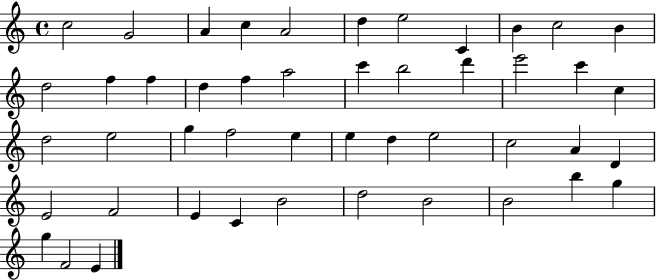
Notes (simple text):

C5/h G4/h A4/q C5/q A4/h D5/q E5/h C4/q B4/q C5/h B4/q D5/h F5/q F5/q D5/q F5/q A5/h C6/q B5/h D6/q E6/h C6/q C5/q D5/h E5/h G5/q F5/h E5/q E5/q D5/q E5/h C5/h A4/q D4/q E4/h F4/h E4/q C4/q B4/h D5/h B4/h B4/h B5/q G5/q G5/q F4/h E4/q